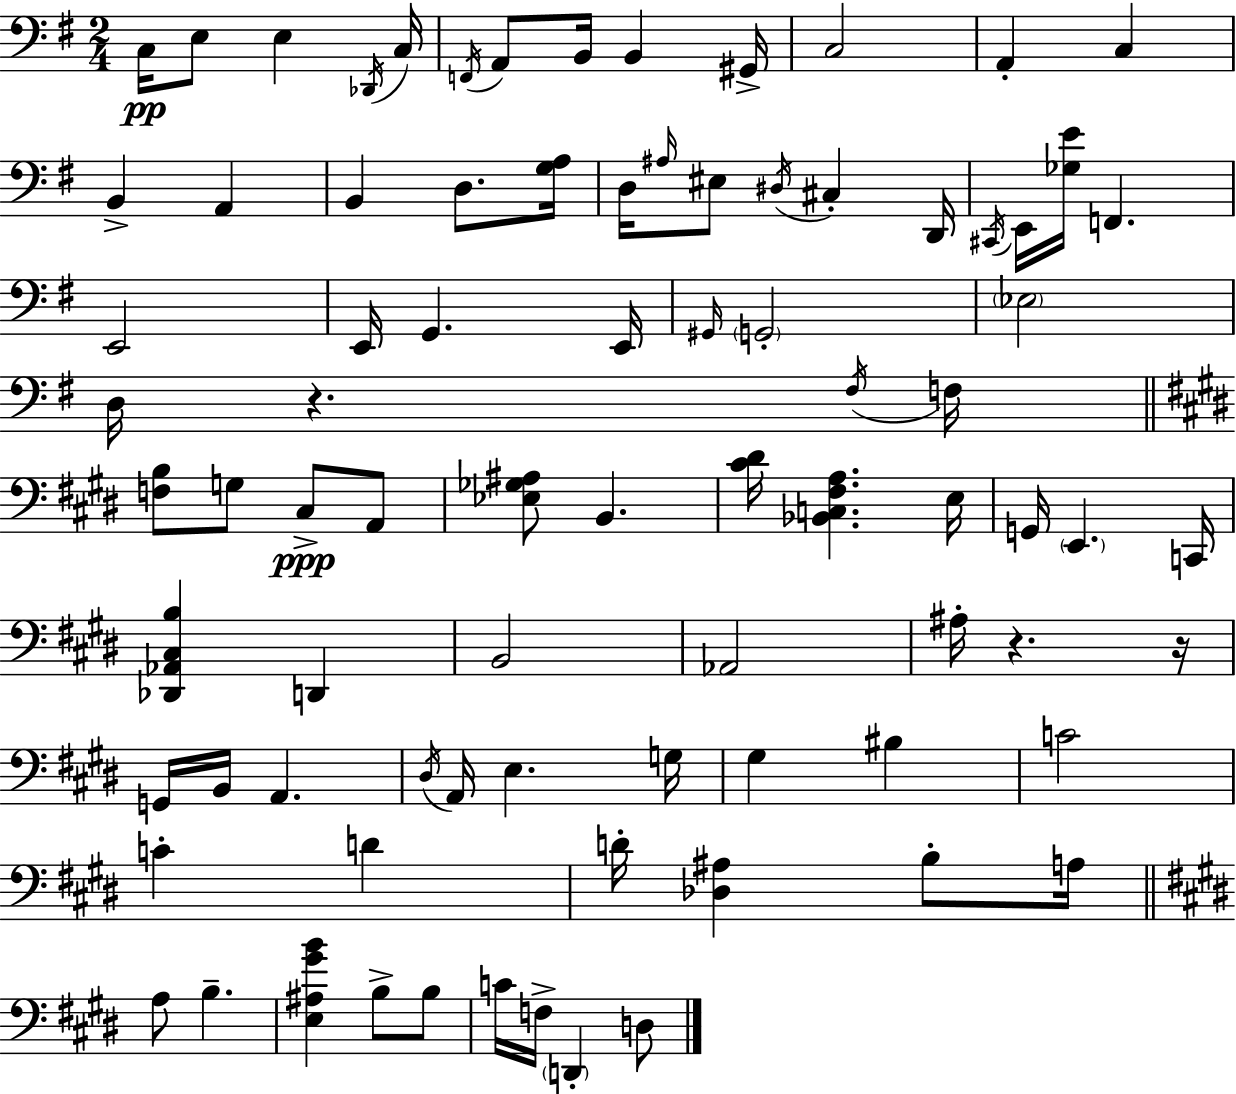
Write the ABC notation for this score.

X:1
T:
M:2/4
L:1/8
K:G clef=bass
!pp!C,/2 E, E,2 {/_D,,/2} C,/2 | {/=F,,/2} A,, B,,/2 B,,2 !accent!^G,,/2 | C,4 | .A,,2 C,2 |
!accent!B,,2 A,,2 | B,,2 D,3/2 [G,A,]/2 | D,/2 {^A,/2} ^E, {/^D,/2} .^C,2 =D,,/2 | {/^C,,/2} E,,/2 [_G,E]/2 =F,,3 |
E,,4 | E,,/2 G,,3 E,,/2 | {^G,,/2} .=G,,4 | _E,4 |
D,/2 z3 {/F,/2} =F,/2 ||
K:E clef=bass
[=F,B,] =G, !ppp!!accent!C, A,, | [_E,_G,^A,] B,,3 | [CD]/2 [_B,,=C,F,A,]3 E,/2 | =G,,/2 E,,3 =C,,/2 |
[_D,,_A,,C,B,]2 =D,,2 | B,,4 | _A,,4 | .^A,/2 z3 z/2 |
=G,,/2 B,,/2 A,,3 | {/D,/2} A,,/2 E,3 =G,/2 | G,2 ^B,2 | =C4 |
.=C2 =D2 | .=D/2 [_D,^A,]2 .B, =A,/2 ||
K:E clef=bass
A, !tenuto!B,3 | [E,^A,GB]2 !accent!B, B, | =C/2 !accent!=F,/2 .=D,,2 =D, |]